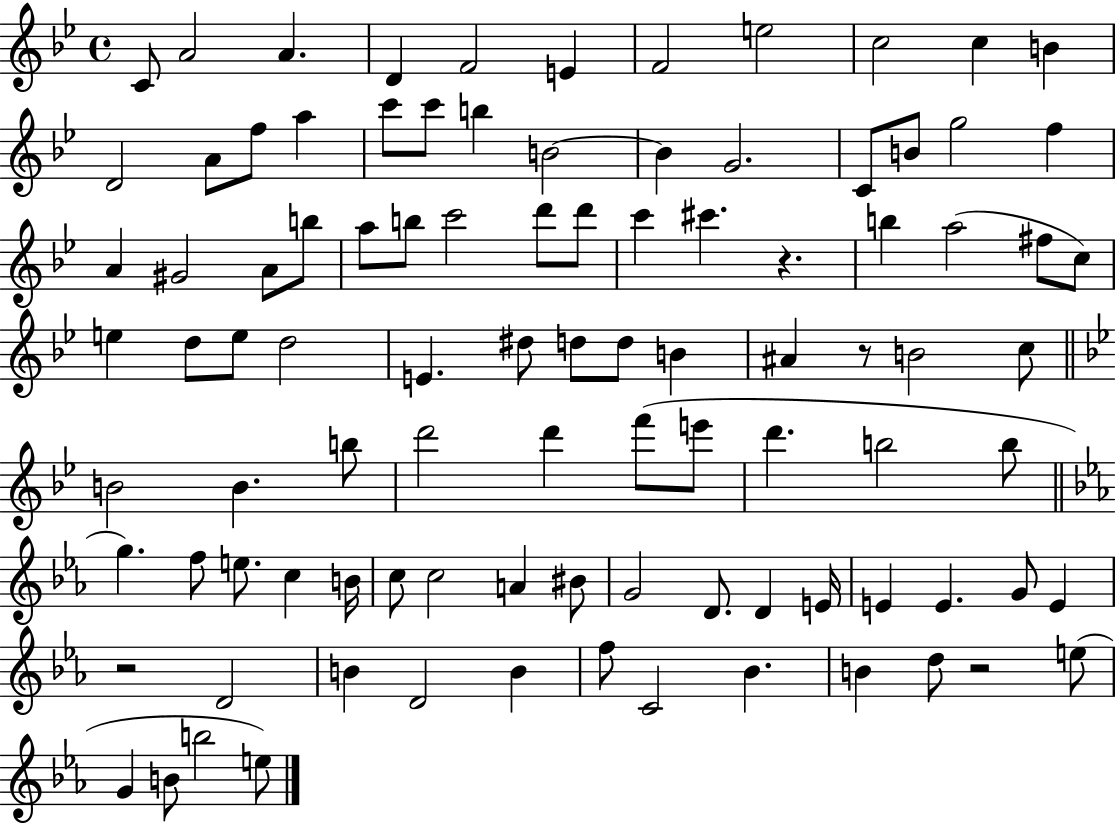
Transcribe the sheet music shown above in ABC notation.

X:1
T:
M:C
L:1/8
K:Bb
C A4 A3 | D2 F4 =E2 | F4 =e4 | c4 c2 =B2 |
D4 A f a2 | c' c' =b2 =B4- | =B2 G6 | C =B g4 f2 |
A2 ^G4 A =b | a =b c'4 d' d' | c'2 ^c'3 z3 | =b2 (a4 ^f c) |
=e2 d =e d4 | =E3 ^d =d =d =B2 | ^A2 z =B4 c ||
K:Bb
=B4 =B3 =b | d'4 d'2 (f' =e' | d'3 =b4 =b ||
K:Cm
g3) f =e3/2 c2 =B/2 | c c4 =A2 ^B | G4 D3/2 D2 =E/2 | =E2 =E3 G =E2 |
z4 D4 | =B2 D4 =B2 | f C4 B3 | =B2 d z4 (=e |
G2 =B =b4 =e) |]